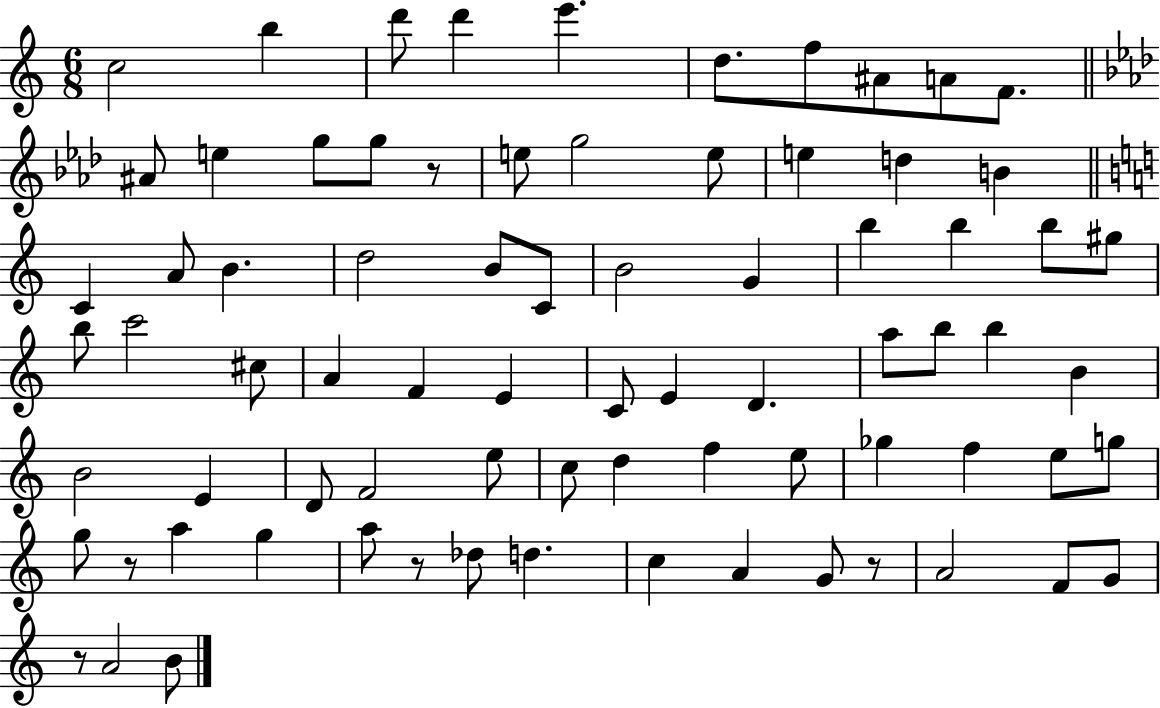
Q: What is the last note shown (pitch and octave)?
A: B4